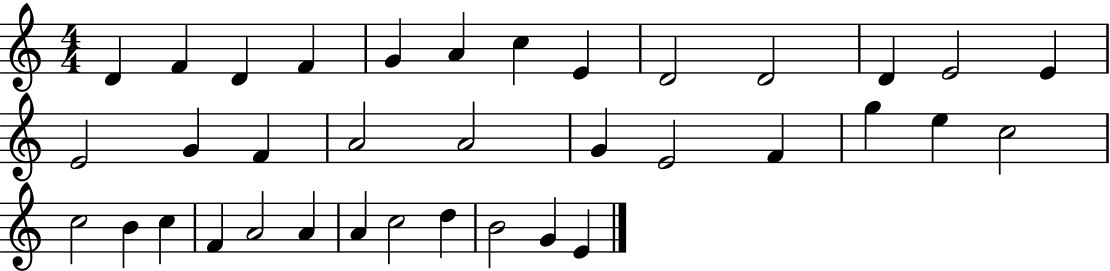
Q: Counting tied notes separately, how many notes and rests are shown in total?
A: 36